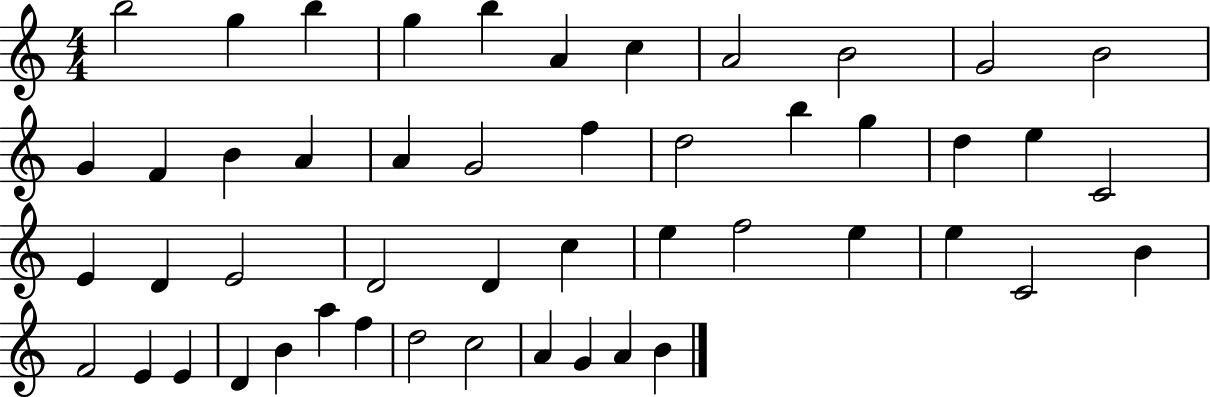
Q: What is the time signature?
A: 4/4